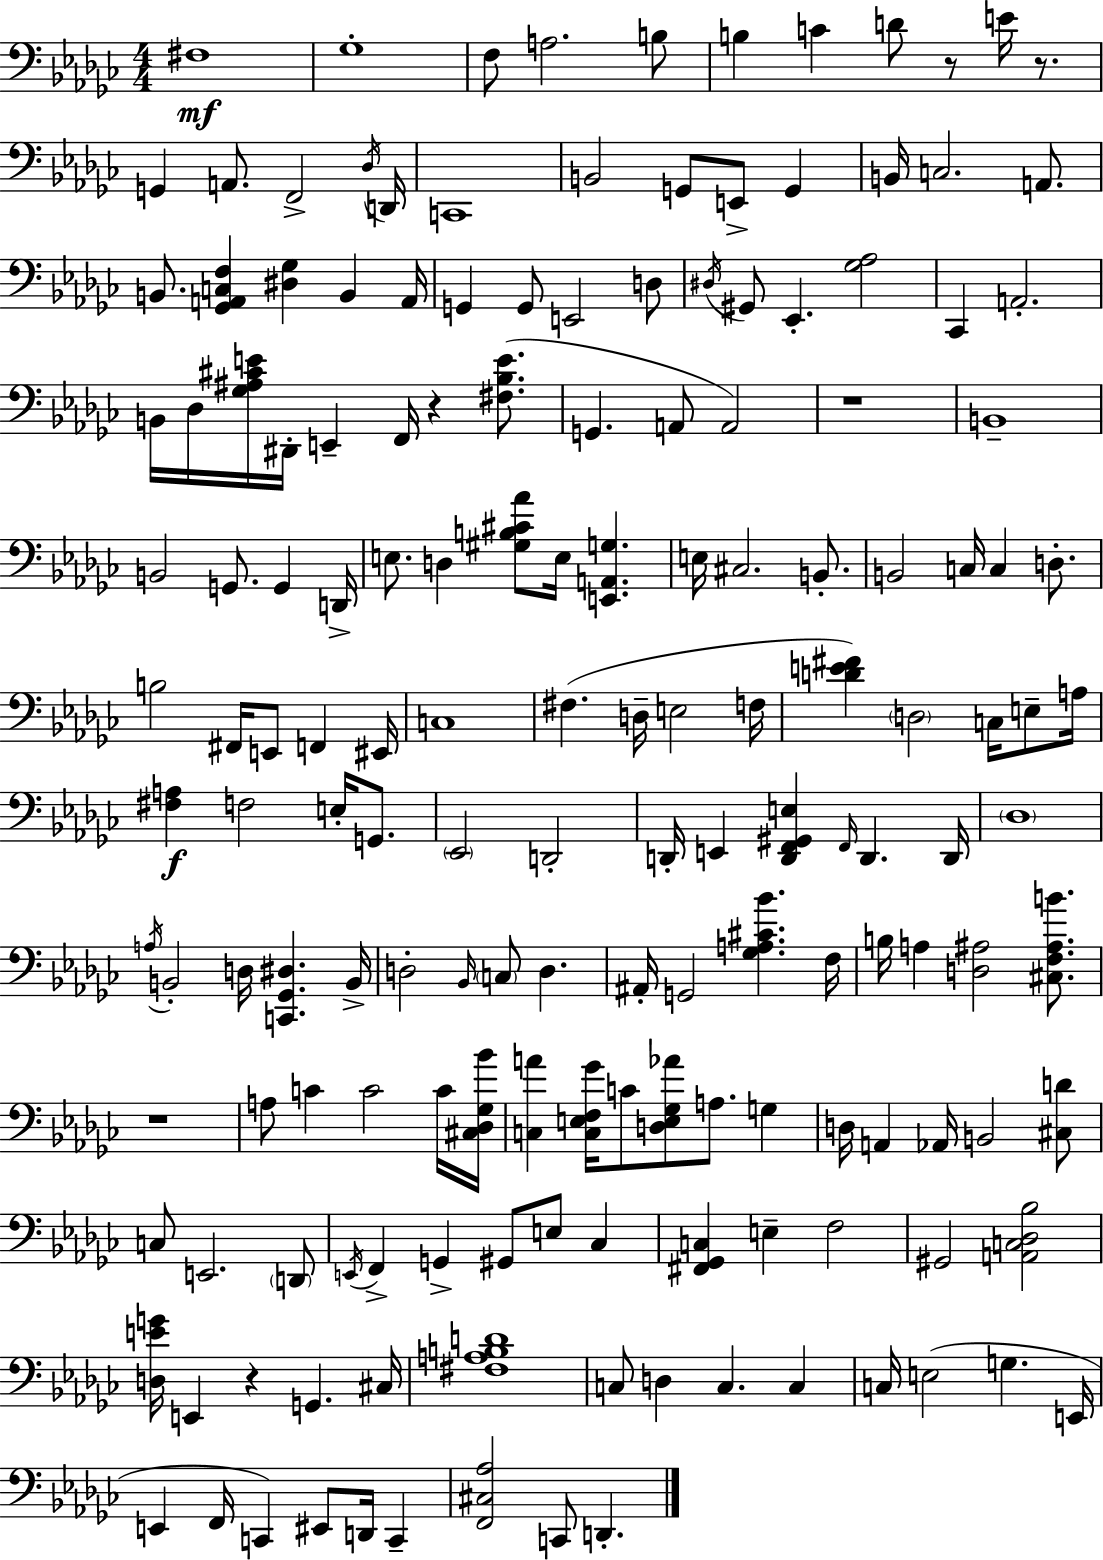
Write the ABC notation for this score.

X:1
T:
M:4/4
L:1/8
K:Ebm clef=bass
!mf!^F,8 | .G,8 | F, =A,6 =B, | =B,2 =C2 =D z =E/2 z3/2 |
=G,,2 =A,,3/2 !accent!F,,4 {/D,/2} =D,,/2 | =C,,8 | =B,,4 =G,, !accent!=E,, =G,,2 | =B,,/2 =C,6 =A,,3/2 |
=B,,3/2 [G,,=A,,=C,F,]2 [^D,G,]2 =B,,2 =A,,/2 | =G,,2 =G,, =E,,4 =D, | {/^D,/2} ^G,, .E,,3 [_G,A,]4 | C,,2 .=A,,6 |
=B,,/2 D,/2 [G,^A,^C=E]/2 .^D,,/2 !tenuto!=E,,2 F,,/2 z2 ([^F,_B,=E]3/2 | =G,,3 =A,, =A,,4) | z8 | !tenuto!=B,,8 |
=B,,4 =G,,3/2 =G,,2 !accent!=D,,/2 | =E,3/2 =D,2 [^G,=B,^CA] =E,/2 [=E,,=A,,=G,]3 | =E,/2 ^C,6 .=B,,3/2 | =B,,4 =C,/2 =C,2 .=D,3/2 |
=B,4 ^F,,/2 =E,, =F,,2 ^E,,/2 | =C,8 | (^F,3 !tenuto!=D,/2 =E,4 =F,/2 | [=D=E^F]2) =D,4 =C,/2 !tenuto!=E, =A,/2 |
!f![^F,=A,]2 =F,4 .=E,/2 =G,,3/2 | E,,4 .=D,,4 | .=D,,/2 =E,,2 [=D,,F,,^G,,=E,]2 {F,,/2} =D,,3 =D,,/2 | D,8 |
{/=A,/2} .=B,,4 =D,/2 [=C,,G,,^D,]3 !accent!=B,,/2 | .=D,4 {B,,/2} =C, =D,3 | .^A,,/2 =G,,4 [_G,=A,^CB]3 F,/2 | =B,/2 =A,2 [=D,^A,]4 [^C,F,^A,=B]3/2 |
z8 | =A, =C2 =C4 =C/2 [^C,D,G,B]/2 | [=C,=A]2 [=C,=E,F,G]/2 =C [=D,=E,G,_A] =A,3/2 =G,2 | =D,/2 =A,,2 _A,,/2 =B,,4 [^C,=D] |
=C, =E,,6 =D,, | {/=E,,/2} !accent!F,,2 !accent!=G,,2 ^G,, =E, C,2 | [^F,,G,,=C,]2 !tenuto!=E,2 =F,4 | ^G,,4 [=A,,=C,D,B,]4 |
[=D,=E=G]/2 =E,,2 z2 =G,,3 ^C,/2 | [^F,=A,=B,=D]8 | =C, =D,2 =C,3 =C,2 | =C,/2 (=E,4 =G,3 =E,,/2 |
=E,,2 F,,/2 =C,,2) ^E,, =D,,/2 !tenuto!=C,,2 | [F,,^C,A,]4 =C,, .=D,,3 |]